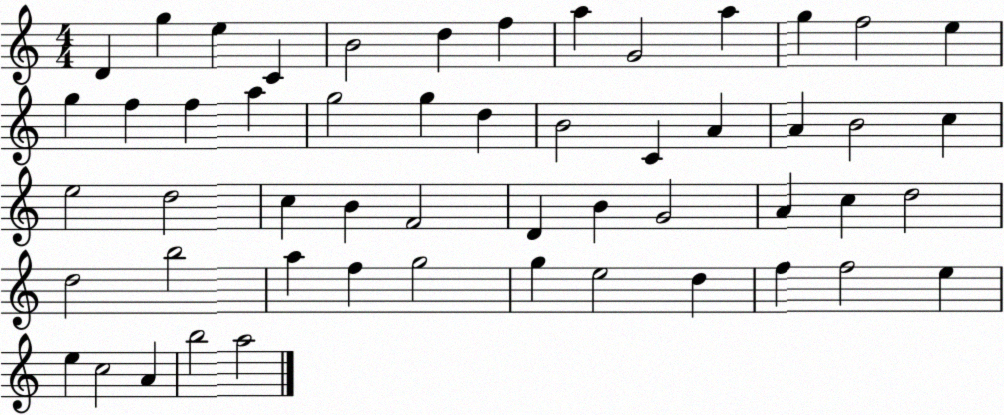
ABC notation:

X:1
T:
M:4/4
L:1/8
K:C
D2 g2 e2 C2 | B4 d2 f2 | a2 G4 a2 | g2 f4 e2 |
g2 f2 f2 a2 | g4 g2 d2 | B4 C2 A2 | A2 B4 c2 |
e4 d4 | c2 B2 F4 | D2 B2 G4 | A2 c2 d4 |
d4 b4 | a2 f2 g4 | g2 e4 d2 | f2 f4 e2 |
e2 c4 A2 | b4 a4 |]